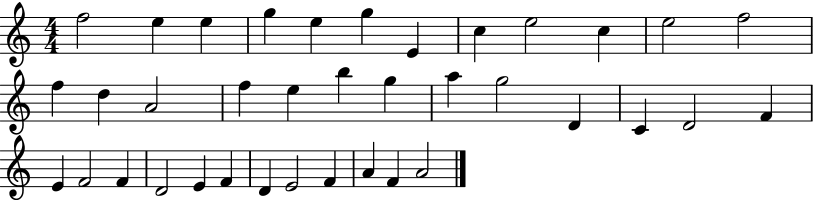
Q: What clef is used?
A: treble